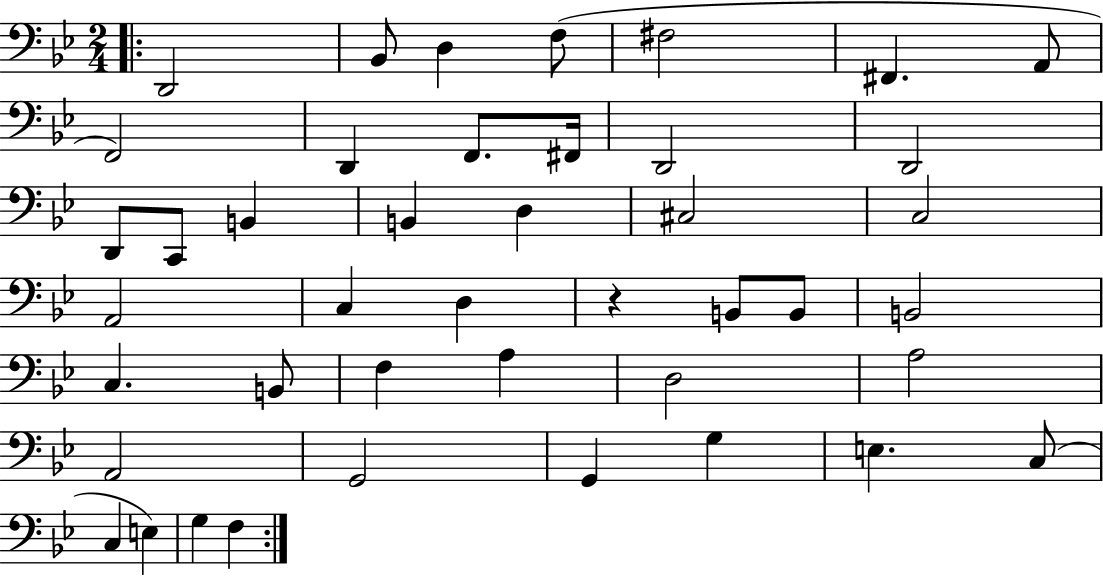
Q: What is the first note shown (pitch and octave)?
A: D2